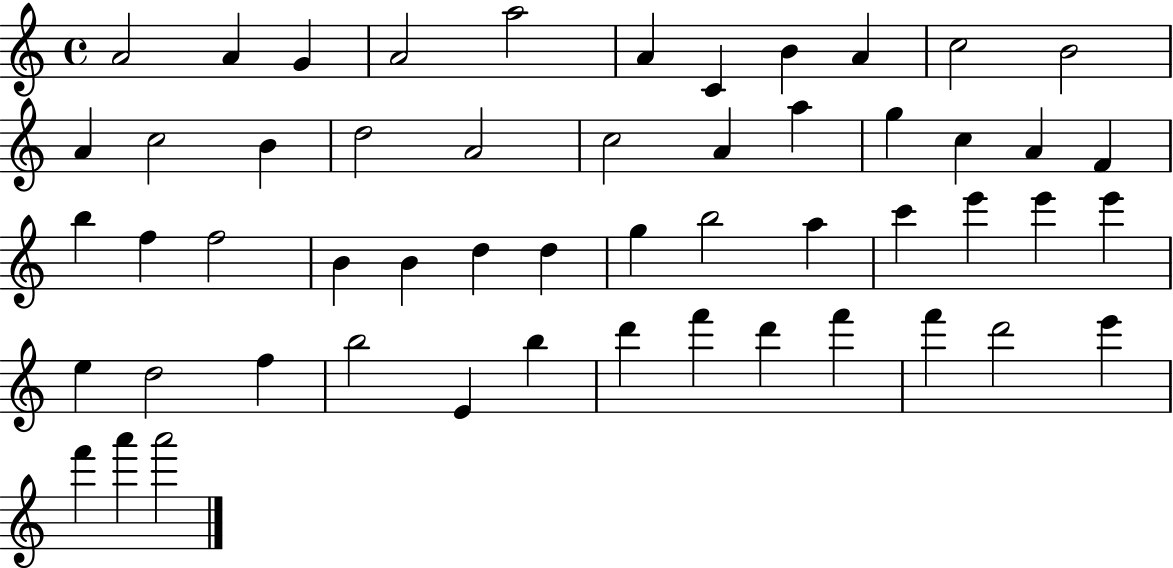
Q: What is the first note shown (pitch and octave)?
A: A4